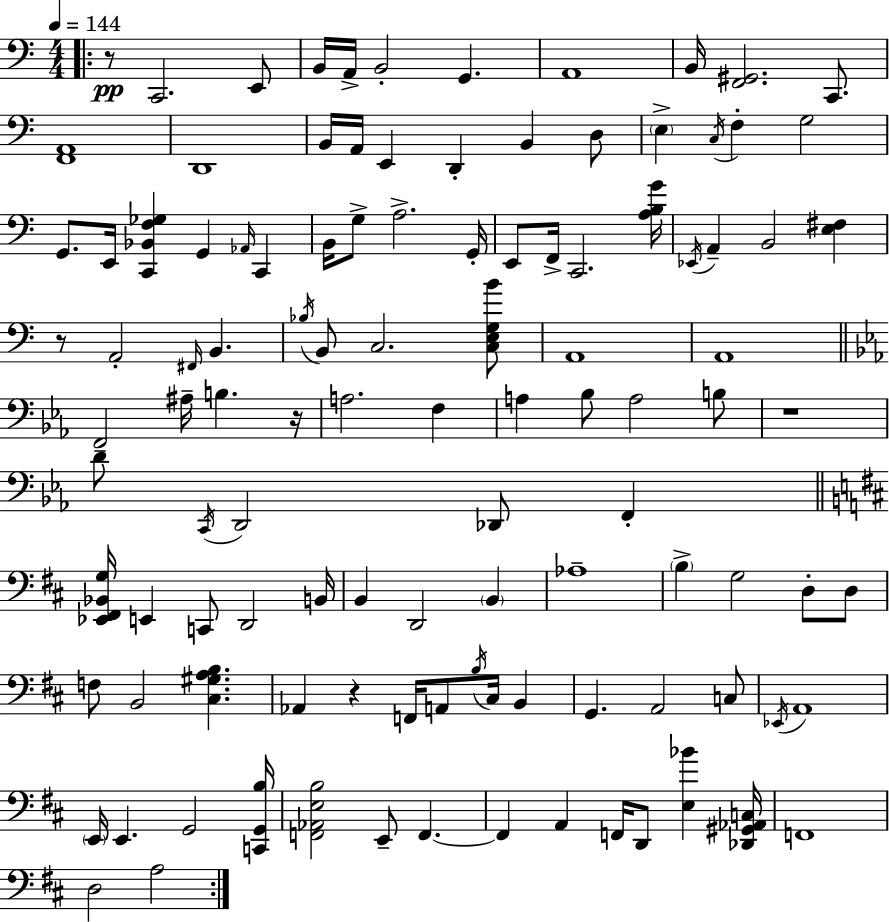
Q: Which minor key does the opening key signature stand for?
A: A minor